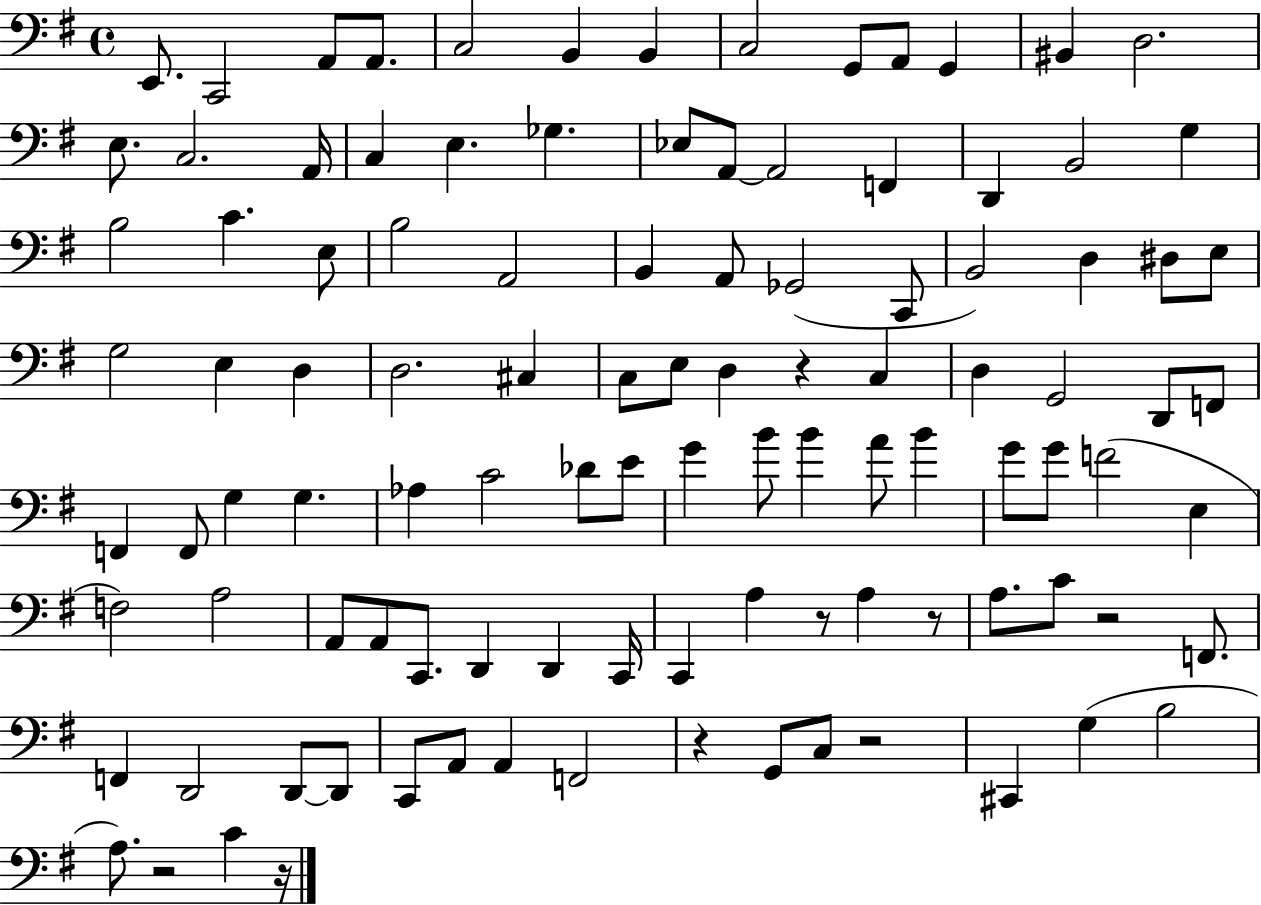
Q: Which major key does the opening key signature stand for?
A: G major